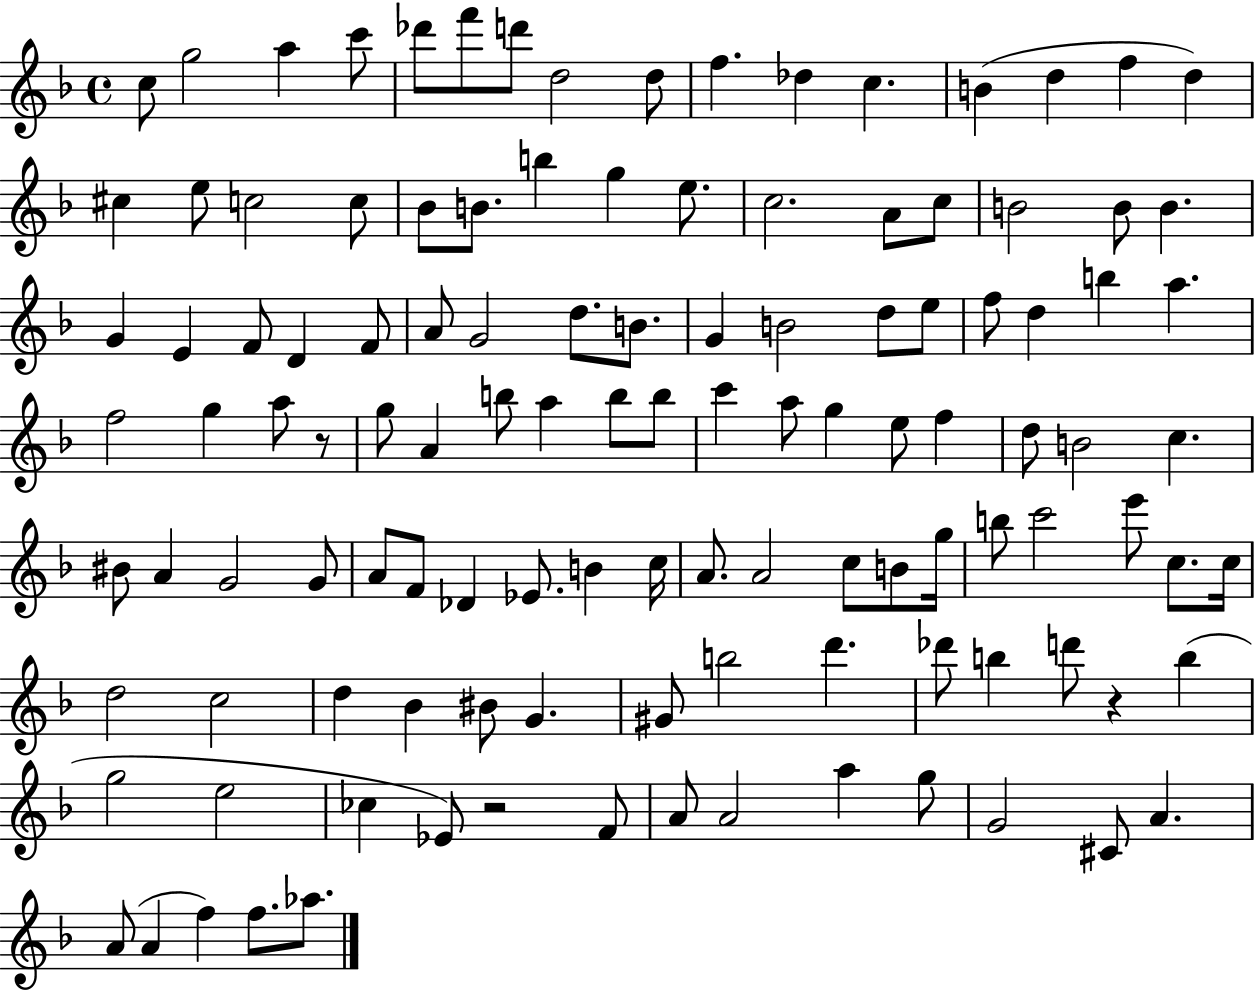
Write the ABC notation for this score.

X:1
T:
M:C
L:1/8
K:F
c g4 a2 c' | _d' f' =d' =d4 =d | f3 _d2 c3 | (=B2 d2 f2 d2) |
^c2 e =c4 =c | B =B3/2 =b2 g2 e3/2 | c6 A c | =B4 =B =B3 |
G2 E2 F D2 F | A G4 d3/2 =B3/2 | G2 =B4 d e | f d2 =b2 a3 |
f4 g2 a z | g A2 =b a2 =b =b | c'2 a g2 e f2 | d =B4 c3 |
^B A2 G4 G | A F _D2 _E3/2 =B2 c/2 | A3/2 A4 c =B g/2 | =b c'4 e' c3/2 c/2 |
d4 c4 | d2 B2 ^B G3 | ^G =b4 d'3 | _d' =b2 =d' z2 (=b2 |
g4 e4 | _c2 _E) z4 F | A A4 a2 g | G4 ^C A3 |
(A A2 f2) f3/2 _a3/2 |]